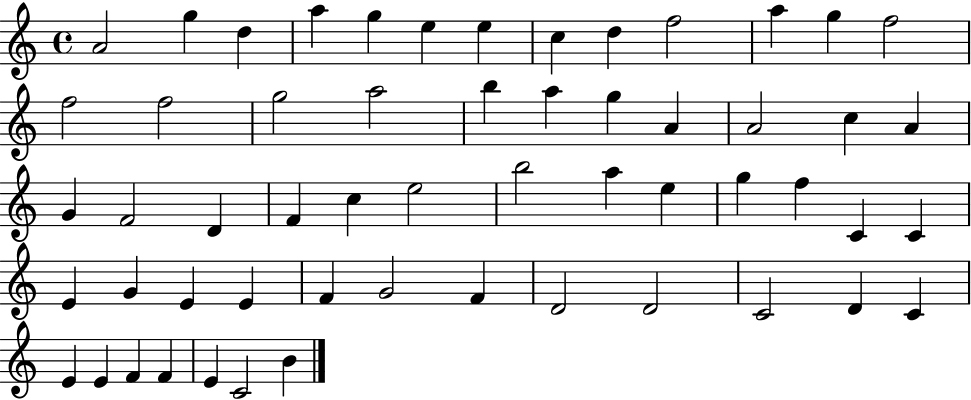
X:1
T:
M:C
L:1/8
K:C
A4 g2 d2 | a2 g2 e2 e2 | c2 d2 f4 | a2 g2 f4 |
f4 f4 | g4 a4 | b2 a2 g2 A2 | A4 c2 A2 |
G2 F4 D2 | F2 c2 e4 | b4 a2 e2 | g2 f2 C2 C2 |
E2 G2 E2 E2 | F2 G4 F2 | D4 D4 | C4 D2 C2 |
E2 E2 F2 F2 | E2 C4 B2 |]